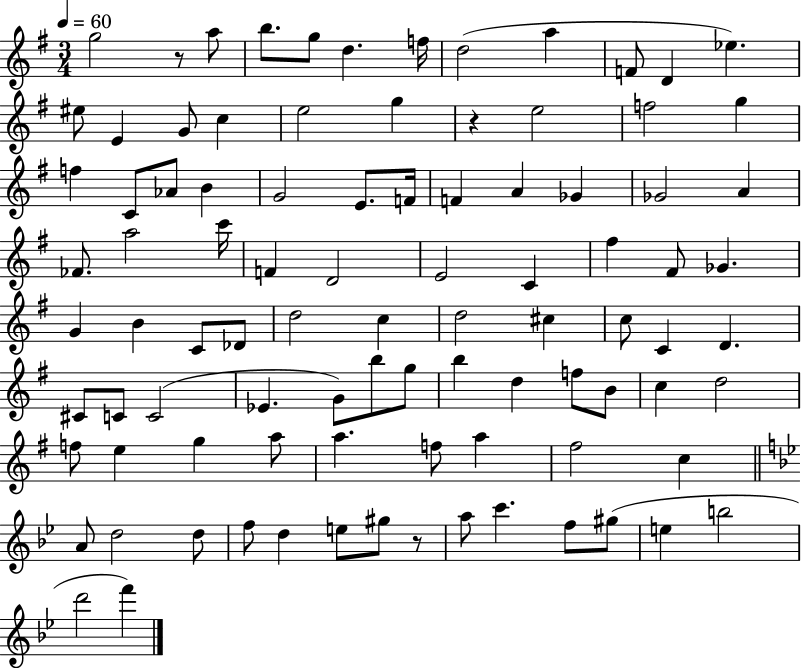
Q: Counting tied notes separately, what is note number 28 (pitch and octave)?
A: F4